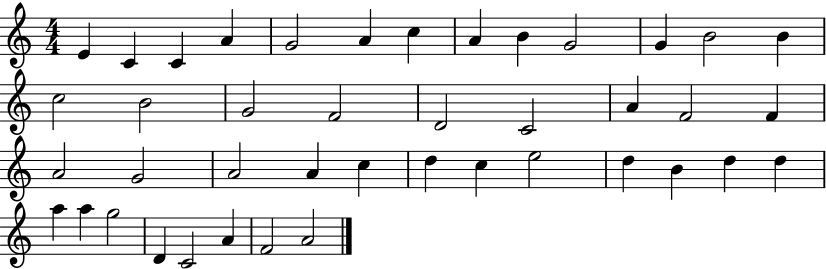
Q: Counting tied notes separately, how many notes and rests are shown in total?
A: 42